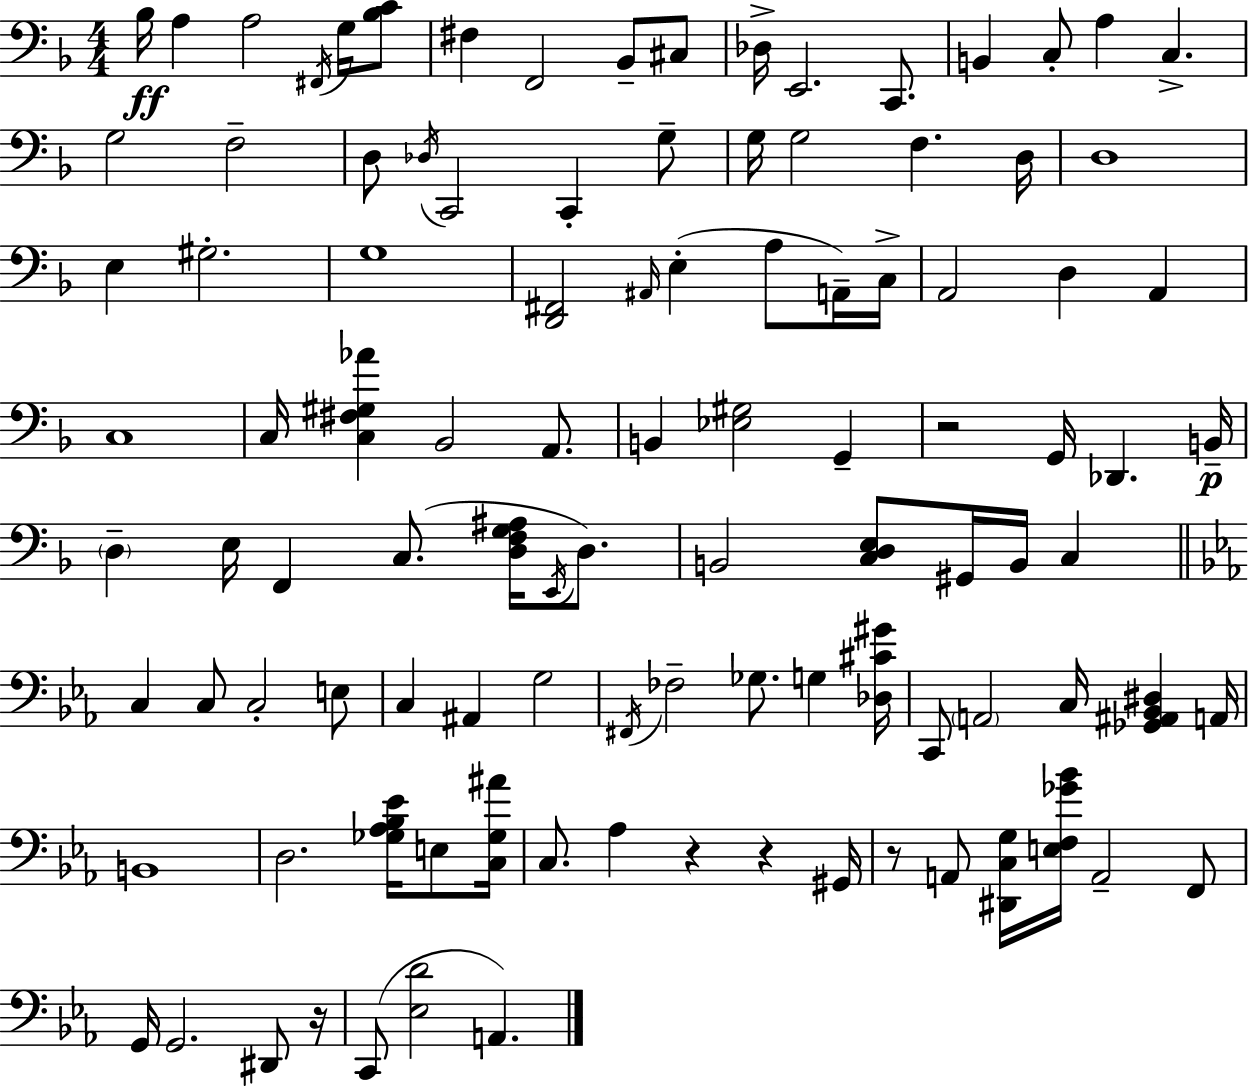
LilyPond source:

{
  \clef bass
  \numericTimeSignature
  \time 4/4
  \key d \minor
  bes16\ff a4 a2 \acciaccatura { fis,16 } g16 <bes c'>8 | fis4 f,2 bes,8-- cis8 | des16-> e,2. c,8. | b,4 c8-. a4 c4.-> | \break g2 f2-- | d8 \acciaccatura { des16 } c,2 c,4-. g8-- | g16 g2 f4. d16 | d1 | \break e4 gis2.-. | g1 | <d, fis,>2 \grace { ais,16 }( e4-. a8 a,16--) c16-> | a,2 d4 a,4 | \break c1 | c16 <c fis gis aes'>4 bes,2 a,8. | b,4 <ees gis>2 g,4-- | r2 g,16 des,4. b,16--\p | \break \parenthesize d4-- e16 f,4 c8.( <d f g ais>16 \acciaccatura { e,16 }) d8. | b,2 <c d e>8 gis,16 b,16 c4 | \bar "||" \break \key ees \major c4 c8 c2-. e8 | c4 ais,4 g2 | \acciaccatura { fis,16 } fes2-- ges8. g4 <des cis' gis'>16 | c,8 \parenthesize a,2 c16 <ges, ais, bes, dis>4 a,16 | \break b,1 | d2. <ges aes bes ees'>16 e8 <c ges ais'>16 | c8. aes4 r4 r4 gis,16 | r8 a,8 <dis, c g>16 <e f ges' bes'>16 a,2-- f,8 | \break g,16 g,2. dis,8 r16 | c,8( <ees d'>2 a,4.) | \bar "|."
}